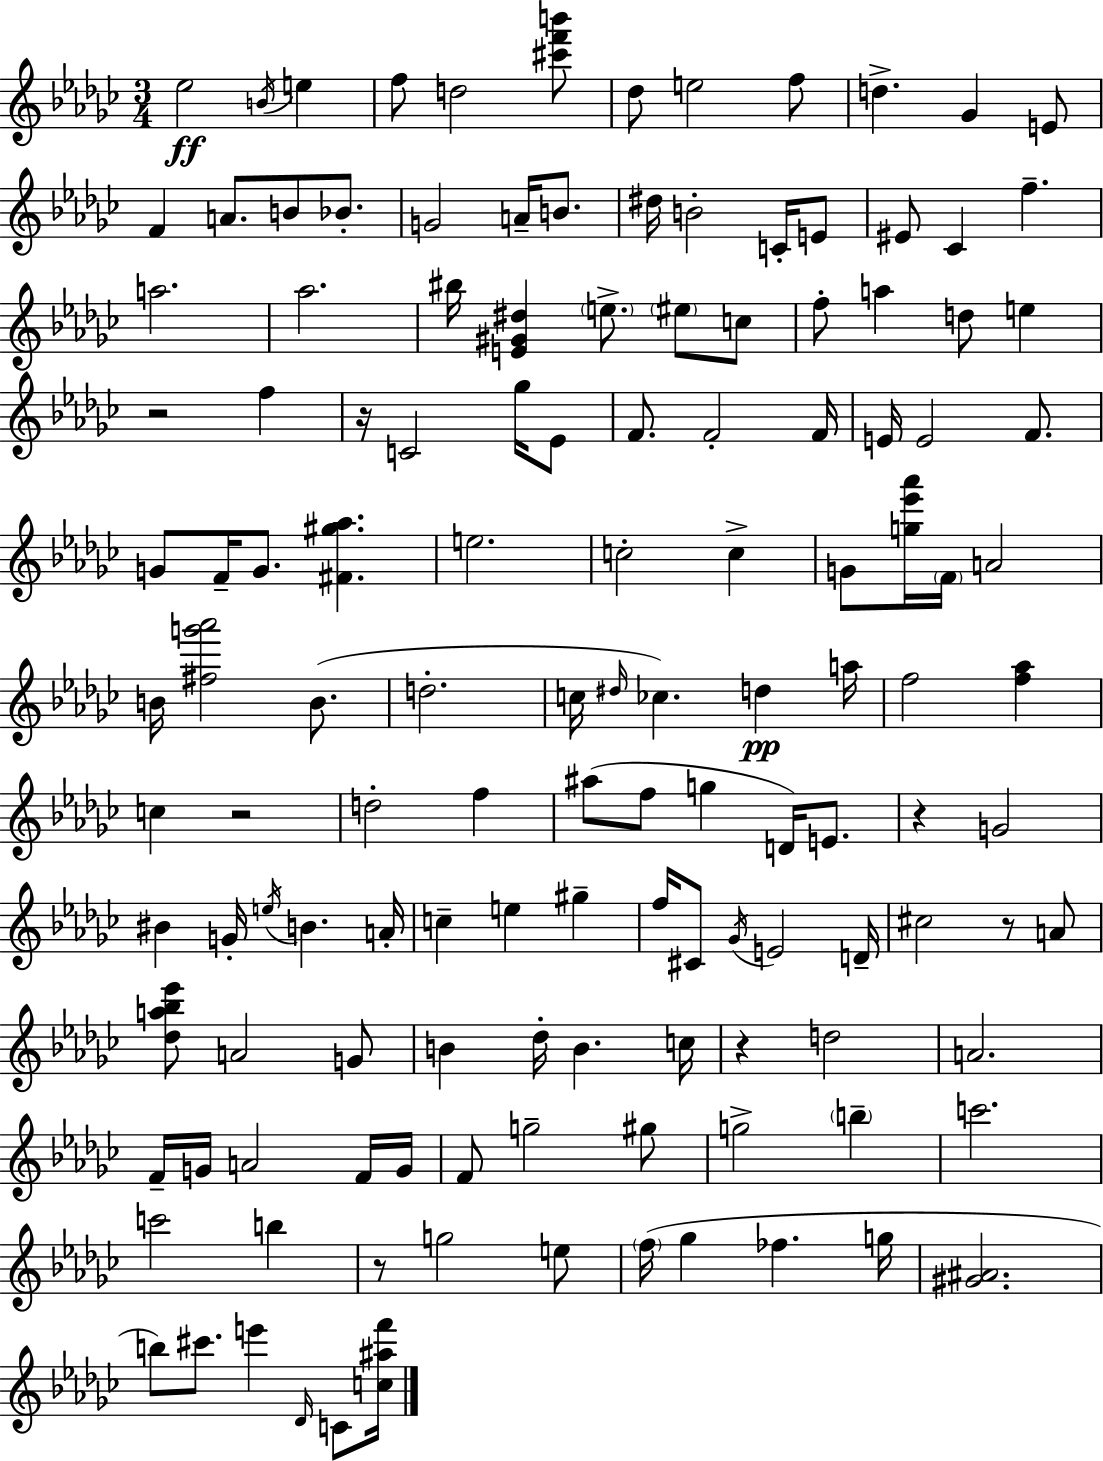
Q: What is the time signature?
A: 3/4